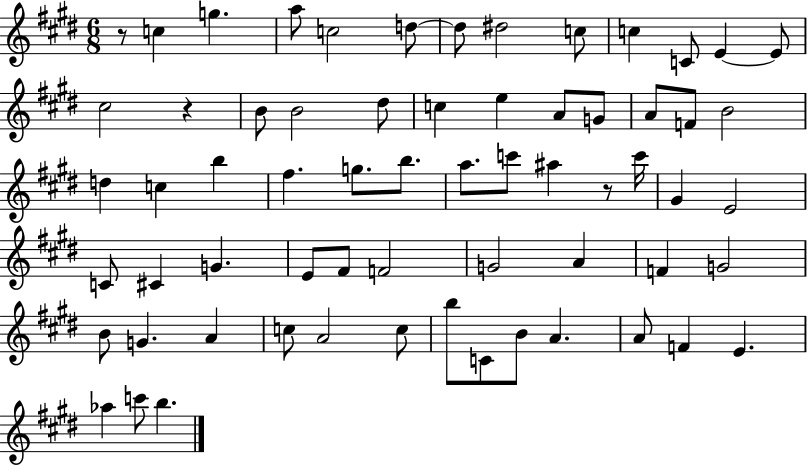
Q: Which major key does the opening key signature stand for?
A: E major